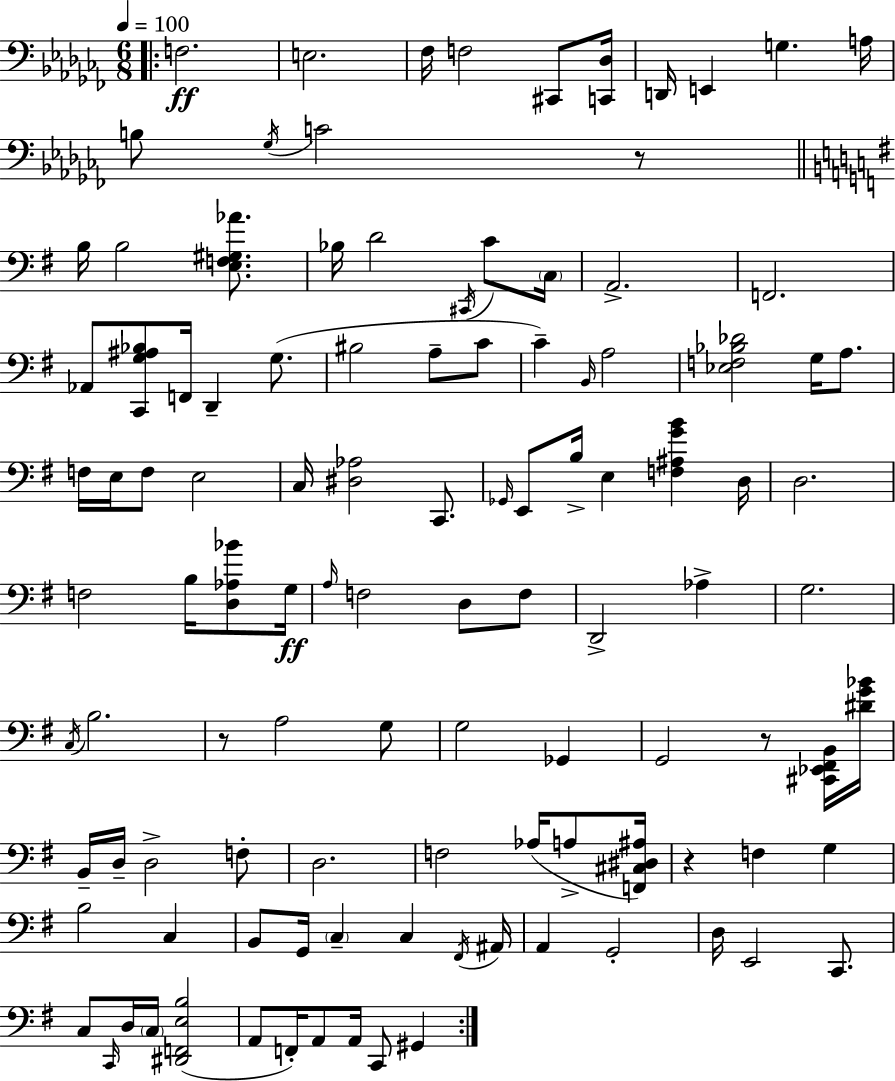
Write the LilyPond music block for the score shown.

{
  \clef bass
  \numericTimeSignature
  \time 6/8
  \key aes \minor
  \tempo 4 = 100
  \repeat volta 2 { \bar ".|:" f2.\ff | e2. | fes16 f2 cis,8 <c, des>16 | d,16 e,4 g4. a16 | \break b8 \acciaccatura { ges16 } c'2 r8 | \bar "||" \break \key e \minor b16 b2 <e f gis aes'>8. | bes16 d'2 \acciaccatura { cis,16 } c'8 \parenthesize c16 | a,2.-> | f,2. | \break aes,8 <c, g ais bes>8 f,16 d,4-- g8.( | bis2 a8-- c'8 | c'4--) \grace { b,16 } a2 | <ees f bes des'>2 g16 a8. | \break f16 e16 f8 e2 | c16 <dis aes>2 c,8. | \grace { ges,16 } e,8 b16-> e4 <f ais g' b'>4 d16 | d2. | \break f2 b16 <d aes bes'>8 g16\ff | \grace { a16 } f2 d8 f8 | d,2-> aes4-> | g2. | \break \acciaccatura { c16 } b2. | r8 a2 g8 | g2 ges,4 | g,2 r8 <cis, ees, fis, b,>16 <dis' g' bes'>16 | \break b,16-- d16-- d2-> f8-. | d2. | f2 aes16( a8-> <f, cis dis ais>16) | r4 f4 g4 | \break b2 c4 | b,8 g,16 \parenthesize c4-- c4 \acciaccatura { fis,16 } ais,16 | a,4 g,2-. | d16 e,2 c,8. | \break c8 \grace { c,16 } d16 \parenthesize c16 <dis, f, e b>2( | a,8 f,16-.) a,8 a,16 c,8 gis,4 | }
}